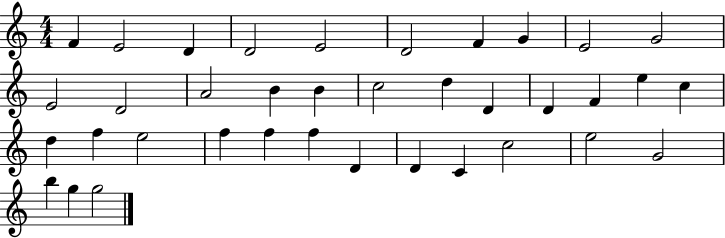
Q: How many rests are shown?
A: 0